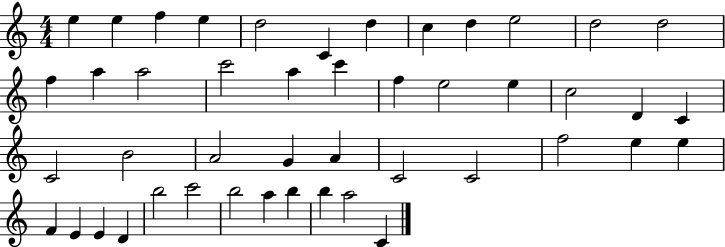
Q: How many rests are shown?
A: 0